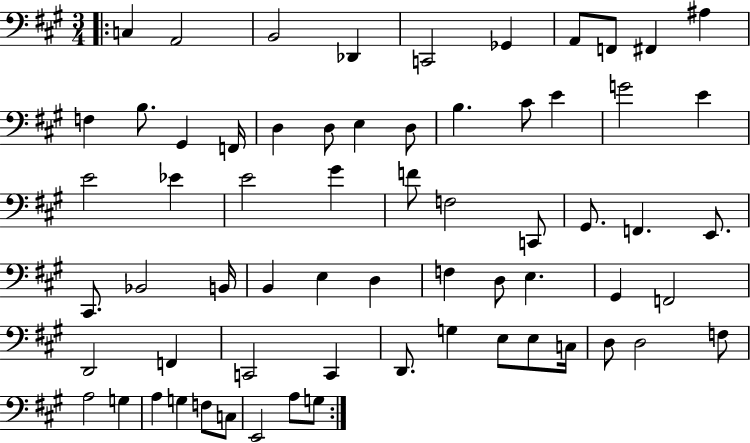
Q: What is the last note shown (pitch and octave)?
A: G3